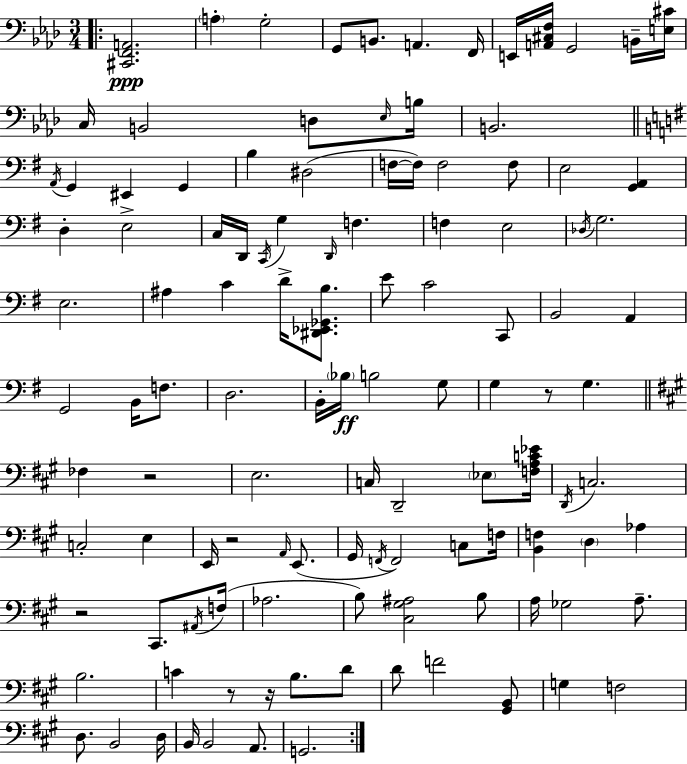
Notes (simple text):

[C#2,F2,A2]/h. A3/q G3/h G2/e B2/e. A2/q. F2/s E2/s [A2,C#3,F3]/s G2/h B2/s [E3,C#4]/s C3/s B2/h D3/e {Eb3/s} B3/s B2/h. {A2/s} G2/q E#2/q G2/q B3/q D#3/h F3/s F3/s F3/h F3/e E3/h [G2,A2]/q D3/q E3/h C3/s D2/s {C2/s} G3/q {D2/s} F3/q. F3/q E3/h {Db3/s} G3/h. E3/h. A#3/q C4/q D4/s [D#2,Eb2,Gb2,B3]/e. E4/e C4/h C2/e B2/h A2/q G2/h B2/s F3/e. D3/h. B2/s Bb3/s B3/h G3/e G3/q R/e G3/q. Fb3/q R/h E3/h. C3/s D2/h Eb3/e [F3,A3,C4,Eb4]/s {D2/s} C3/h. C3/h E3/q E2/s R/h {A2/s} E2/e. G#2/s {F2/s} F2/h C3/e F3/s [B2,F3]/q D3/q Ab3/q R/h C#2/e. {A#2/s} F3/s Ab3/h. B3/e [C#3,G#3,A#3]/h B3/e A3/s Gb3/h A3/e. B3/h. C4/q R/e R/s B3/e. D4/e D4/e F4/h [G#2,B2]/e G3/q F3/h D3/e. B2/h D3/s B2/s B2/h A2/e. G2/h.